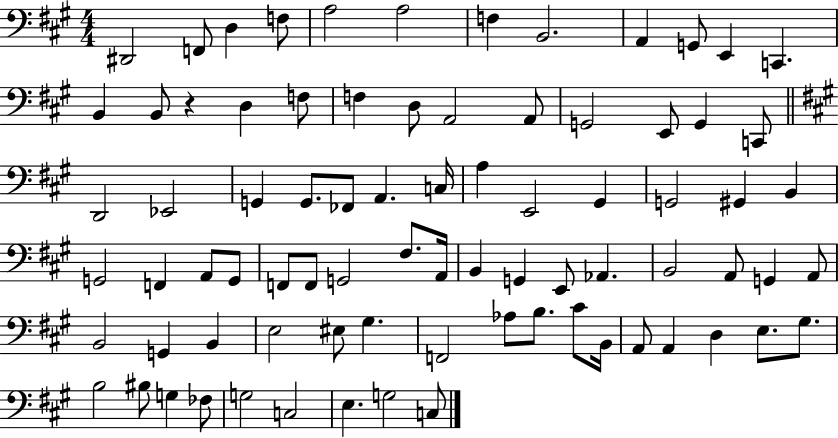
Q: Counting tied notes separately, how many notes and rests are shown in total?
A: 80